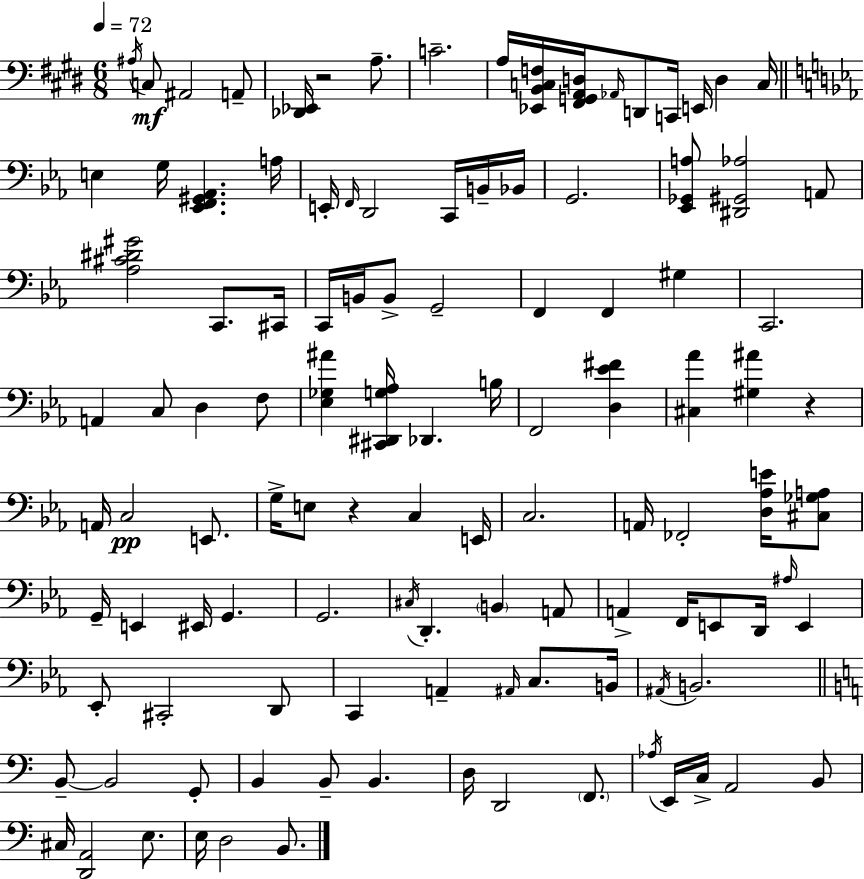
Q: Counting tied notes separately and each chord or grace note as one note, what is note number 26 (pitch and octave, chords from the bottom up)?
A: Bb2